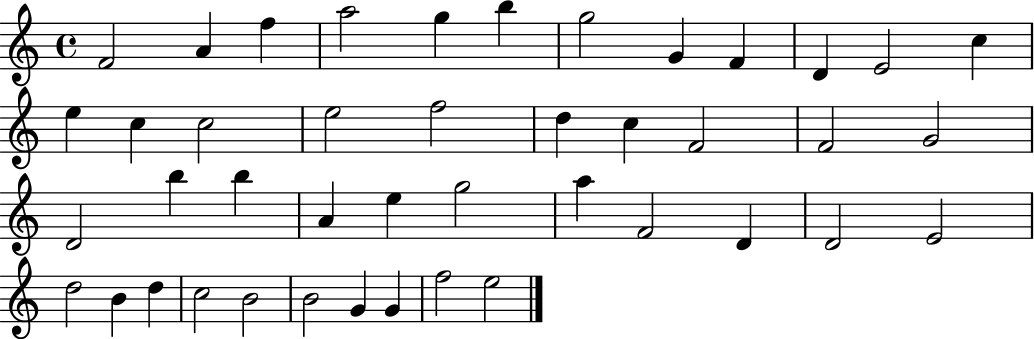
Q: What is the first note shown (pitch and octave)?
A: F4